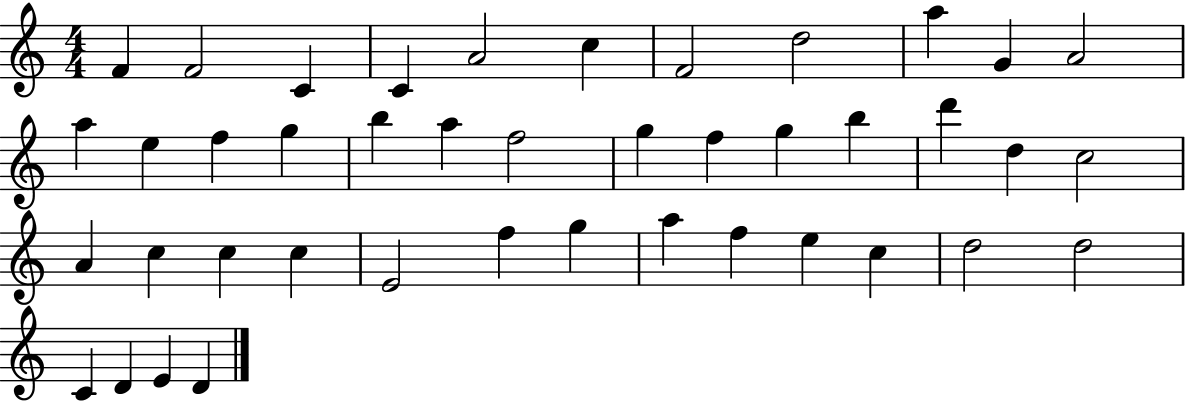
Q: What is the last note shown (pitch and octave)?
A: D4